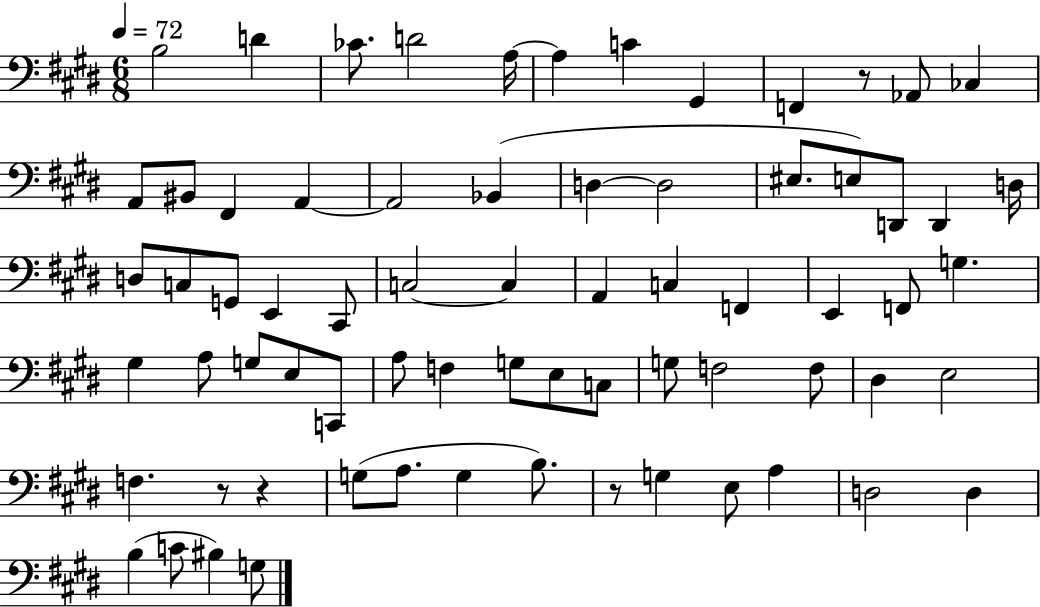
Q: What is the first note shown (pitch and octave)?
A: B3